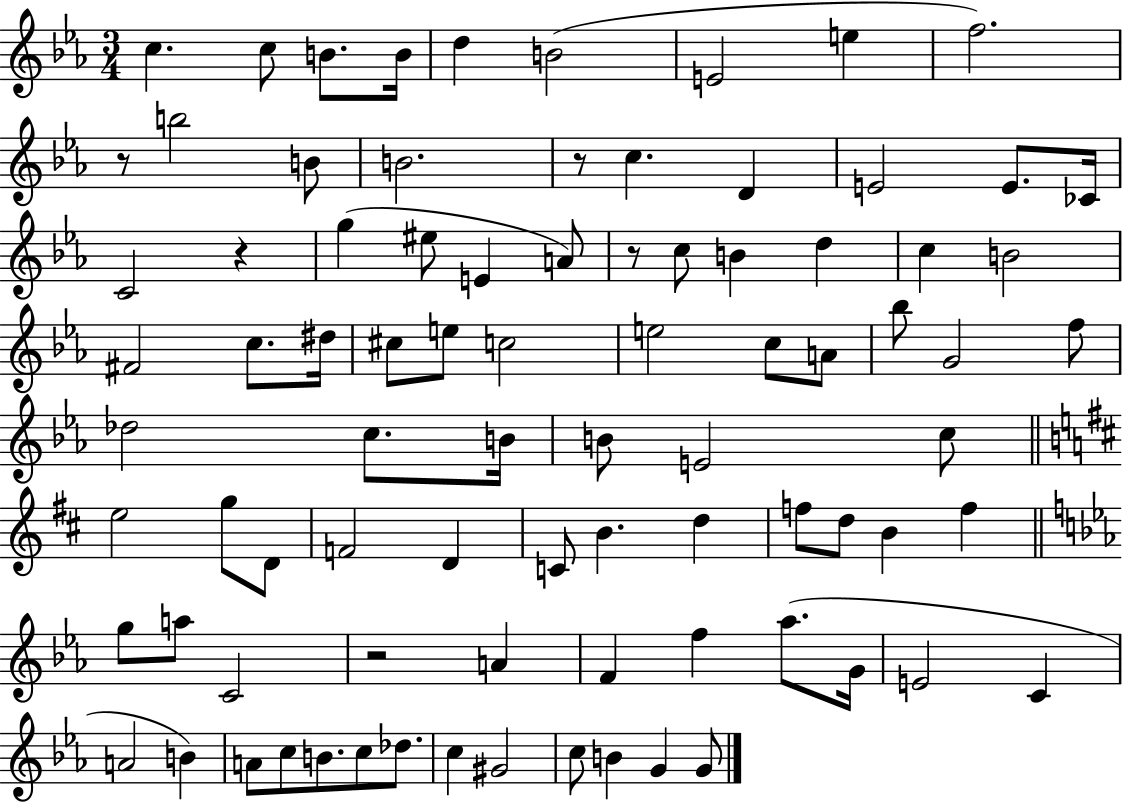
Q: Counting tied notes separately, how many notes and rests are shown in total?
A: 85